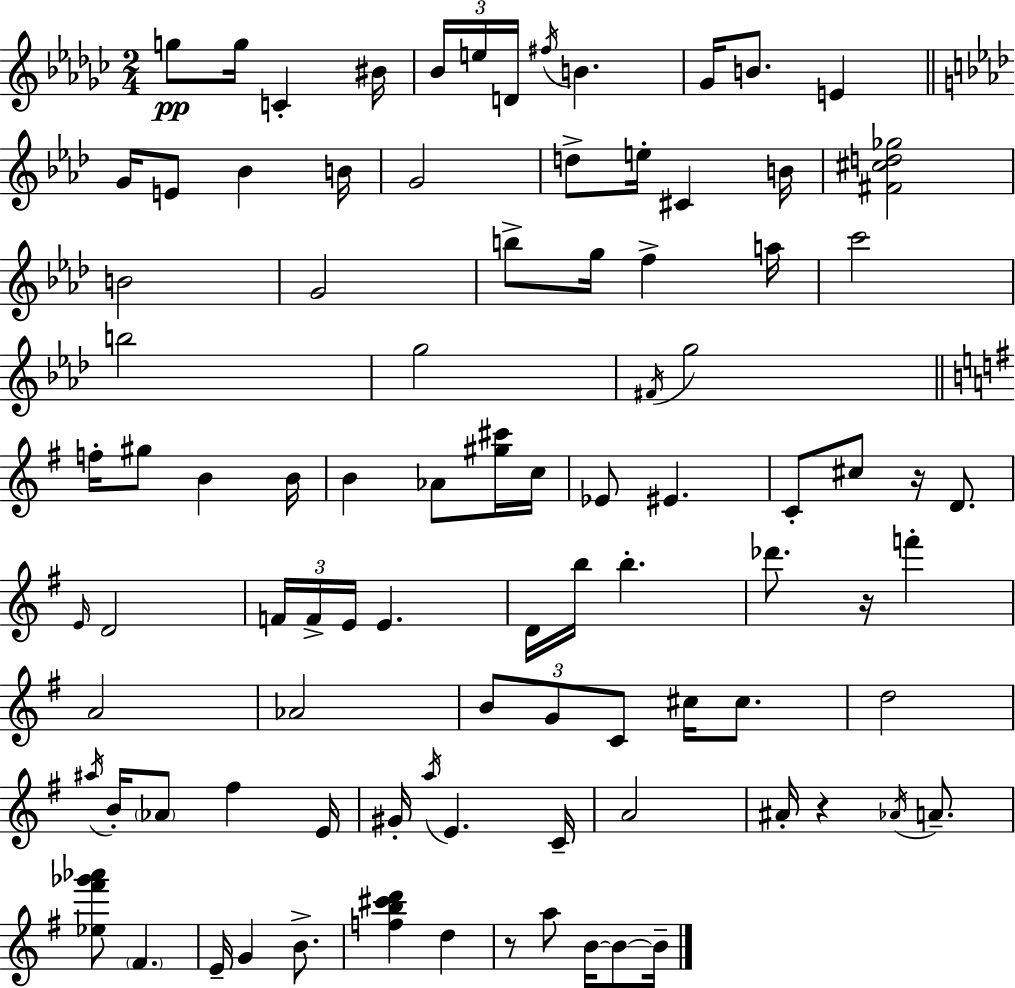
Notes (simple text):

G5/e G5/s C4/q B#4/s 3(Bb4/s E5/s D4/s) {F#5/s} B4/q. Gb4/s B4/e. E4/q G4/s E4/e Bb4/q B4/s G4/h D5/e E5/s C#4/q B4/s [F#4,C#5,D5,Gb5]/h B4/h G4/h B5/e G5/s F5/q A5/s C6/h B5/h G5/h {F#4/s} G5/h F5/s G#5/e B4/q B4/s B4/q Ab4/e [G#5,C#6]/s C5/s Eb4/e E#4/q. C4/e C#5/e R/s D4/e. {E4/s} D4/h 3(F4/s F4/s E4/s) E4/q. D4/s B5/s B5/q. Db6/e. R/s F6/q A4/h Ab4/h 3(B4/e G4/e C4/e) C#5/s C#5/e. D5/h {A#5/s} B4/s Ab4/e F#5/q E4/s G#4/s {A5/s} E4/q. C4/s A4/h A#4/s R/q {Ab4/s} A4/e. [Eb5,F#6,Gb6,Ab6]/e F#4/q. E4/s G4/q B4/e. [F5,B5,C#6,D6]/q D5/q R/e A5/e B4/s B4/e B4/s